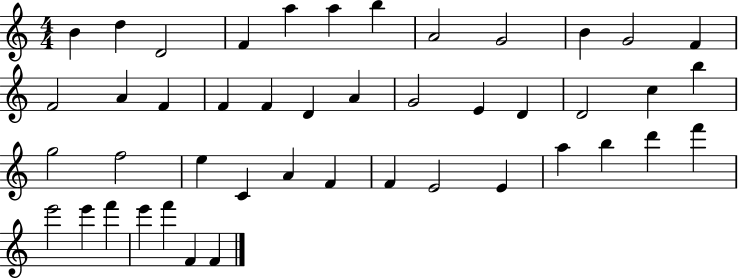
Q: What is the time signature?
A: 4/4